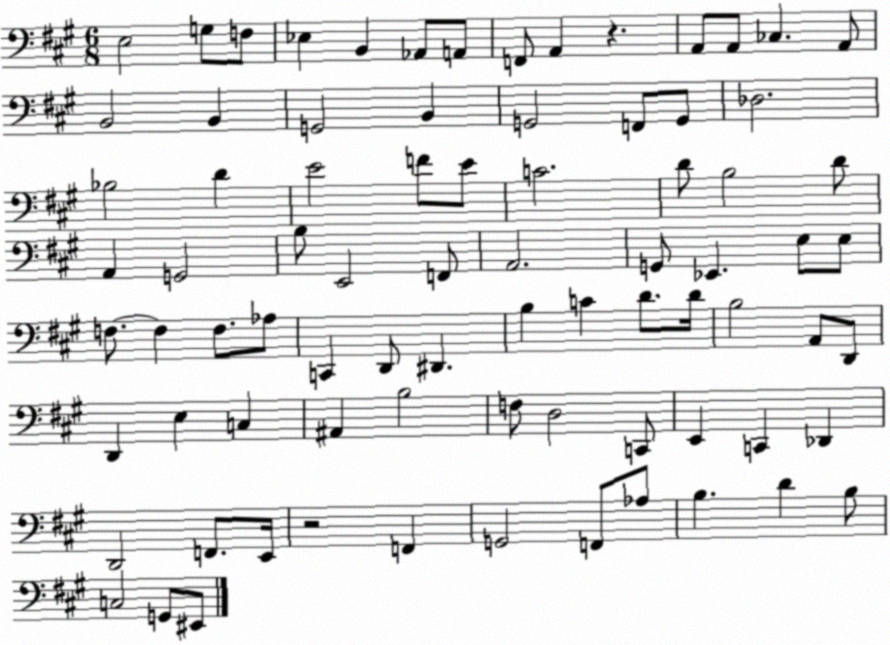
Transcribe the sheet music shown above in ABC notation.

X:1
T:
M:6/8
L:1/8
K:A clef=bass
E,4 =G, =F, | _E,2 B,,2 _A,, =A,, | =F,, A,,2 z3 | A,, A,, _C,3 A,, |
B,,4 B,,2 | =G,,4 B,,2 | =G,,4 =F,, =G,, | _D,6 |
_B,4 D2 | E4 =F E | =C6 | D B,4 D |
A,,2 =G,,4 | B, E,,4 =F,, | A,,6 | =G,, _E,,3 =E, =E, |
=F,3/2- =F,2 =F,3/2 _A, | =C,,2 D,, ^D,,3 | B,2 =C2 D3/2 D/2 | B,4 A,, D,, |
D,,2 E,2 =C,2 | ^A,,2 B,4 | =F, D,4 =C,, | E,,2 =C,,2 _D,,2 |
D,,4 =F,,3/2 E,,/2 | z4 =F,,2 | =G,,4 =F,, _A, | B,3 D2 B, |
=C,4 =G,, ^E,, |]